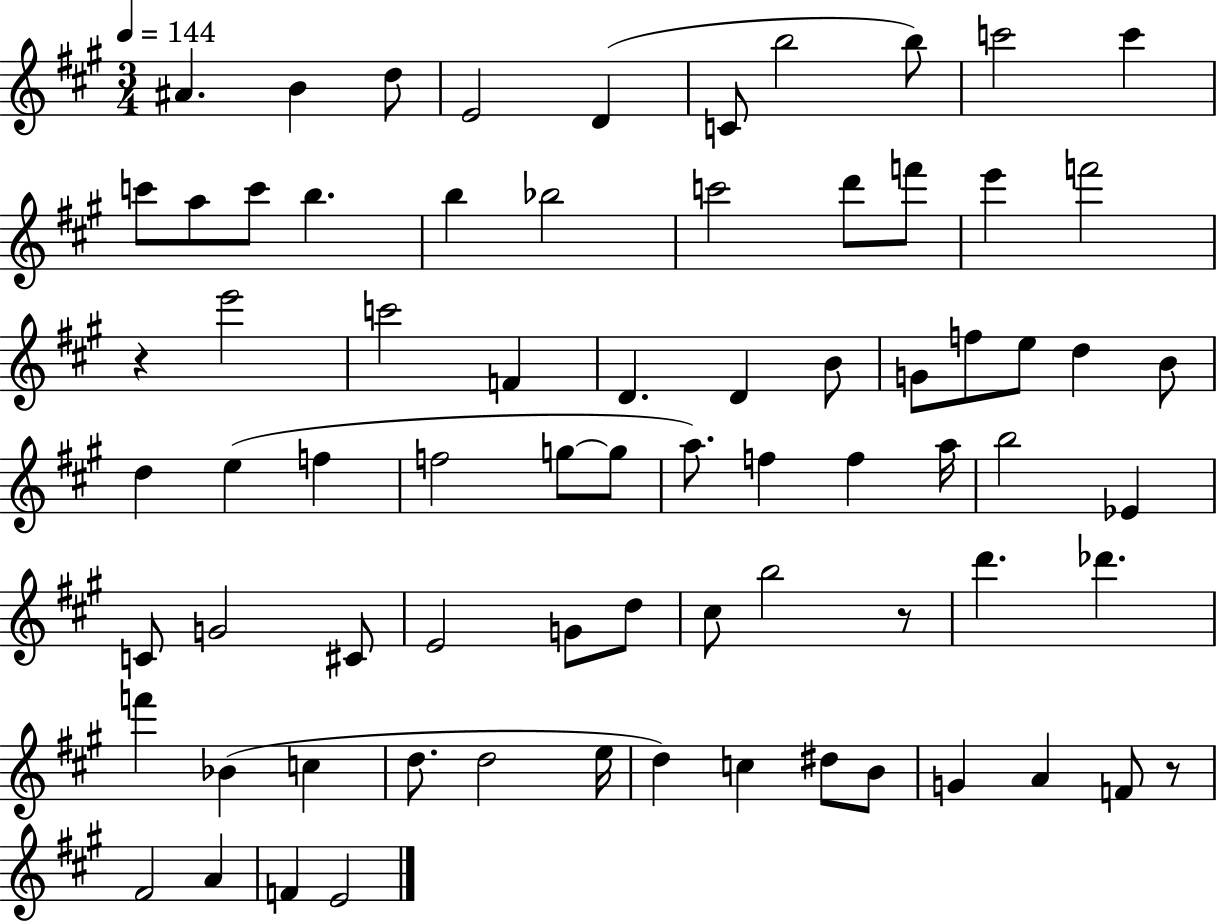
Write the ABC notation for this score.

X:1
T:
M:3/4
L:1/8
Q:1/4=144
K:A
^A3 B2 d | E4 (D2 | =C b4 b) | =c'4 =c'2 |
=c' a =c' b3 | b2 _b4 | =c'4 d' =f' | e'2 =f'4 |
z2 e'4 | =c'4 =F2 | D3 D2 B | =G =f e d2 B |
d2 (e2 =f2 | =f4 =g- =g | a3/2) =f2 =f2 a/2 | b4 _E2 |
=C =G4 ^C | E4 =G d | c b4 z | d'3 _d'3 |
=f'2 (_B2 =c2 | d3/2 d4 e/2 | d2) =c2 ^d B | =G2 A2 =F z |
F4 A2 | =F2 E4 |]